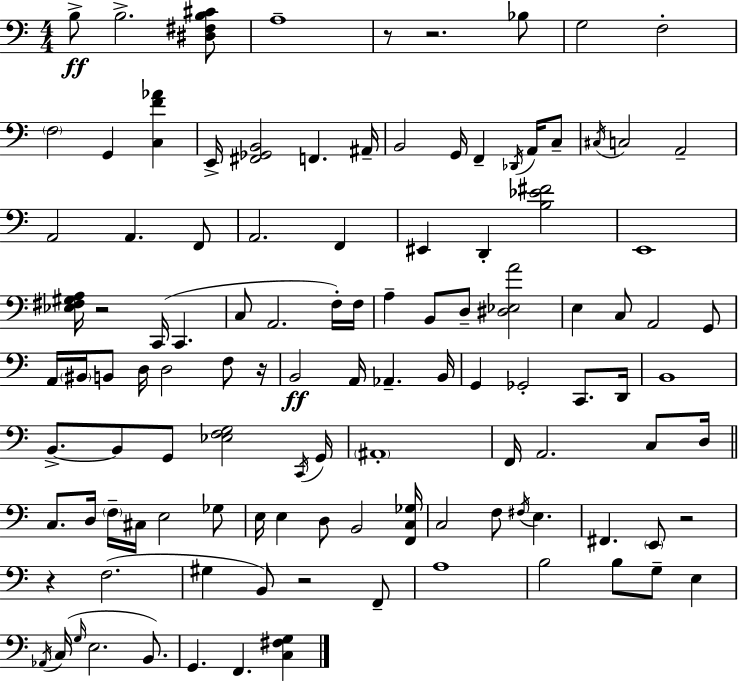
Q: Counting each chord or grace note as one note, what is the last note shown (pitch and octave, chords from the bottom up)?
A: [C3,F#3,G3]